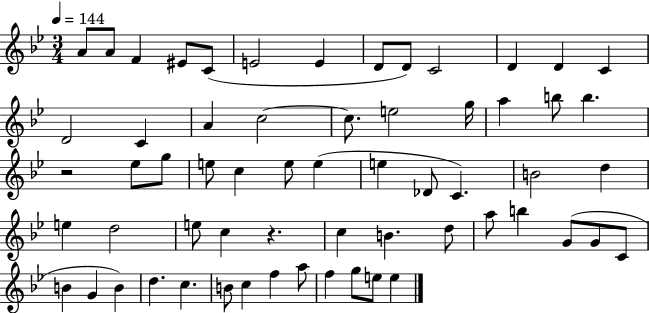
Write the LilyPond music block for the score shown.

{
  \clef treble
  \numericTimeSignature
  \time 3/4
  \key bes \major
  \tempo 4 = 144
  a'8 a'8 f'4 eis'8 c'8( | e'2 e'4 | d'8 d'8) c'2 | d'4 d'4 c'4 | \break d'2 c'4 | a'4 c''2~ | c''8. e''2 g''16 | a''4 b''8 b''4. | \break r2 ees''8 g''8 | e''8 c''4 e''8 e''4( | e''4 des'8 c'4.) | b'2 d''4 | \break e''4 d''2 | e''8 c''4 r4. | c''4 b'4. d''8 | a''8 b''4 g'8( g'8 c'8 | \break b'4 g'4 b'4) | d''4. c''4. | b'8 c''4 f''4 a''8 | f''4 g''8 e''8 e''4 | \break \bar "|."
}